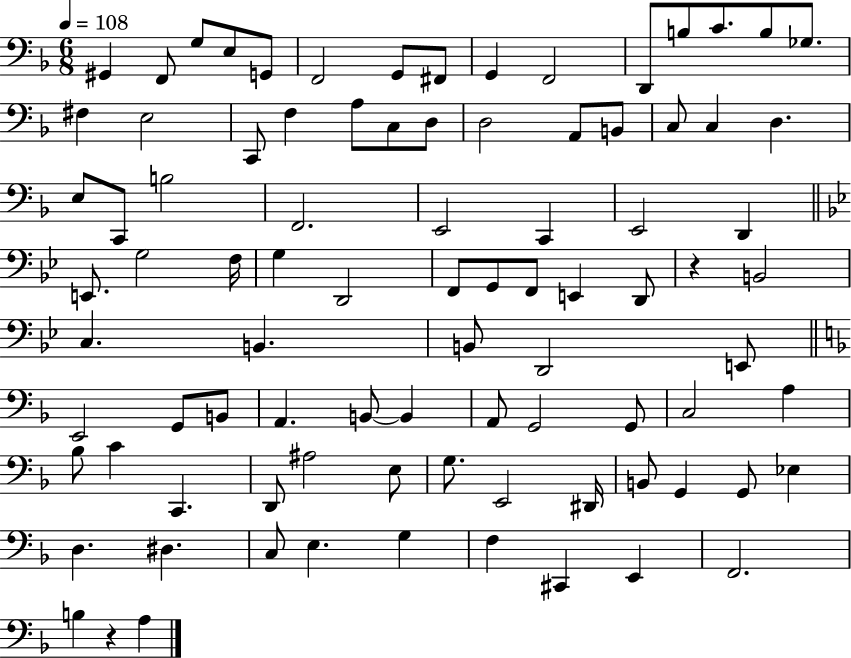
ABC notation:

X:1
T:
M:6/8
L:1/8
Q:1/4=108
K:F clef=bass
^G,,2 F,, =G, E, =G,, | F,,4 G,, ^F,, | G,,2 F,,4 | D,, =B, C3/2 =B, _G,3/2 |
^F,2 E,4 | C,, F,2 A, C, D, | D,4 A,, =B,, | C, C,2 D,3 |
E, C,, =B,4 | F,,6 | E,,4 C,,2 | E,,4 D,,2 ||
K:Gm clef=bass
=E,,3/2 G,4 F,/2 | G,2 D,,4 | F,, G,, F,, =E,,2 D,, | z2 =B,,4 |
C,3 =B,,3 | =B,, D,,4 =E,, ||
K:Dm clef=bass
E,,4 G,, =B,, | A,,3 =B,,- =B,,2 | A,, G,,4 G,, | C,4 A,2 |
B, C2 C,,3 | D,, ^A,4 E, | G,3/2 E,,4 ^D,,/2 | =B,, G,,2 G,, _E,2 |
D,3 ^D,3 | C, E,3 G,2 | F,2 ^C,,2 E,,2 | F,,6 |
=B,2 z2 A,2 |]